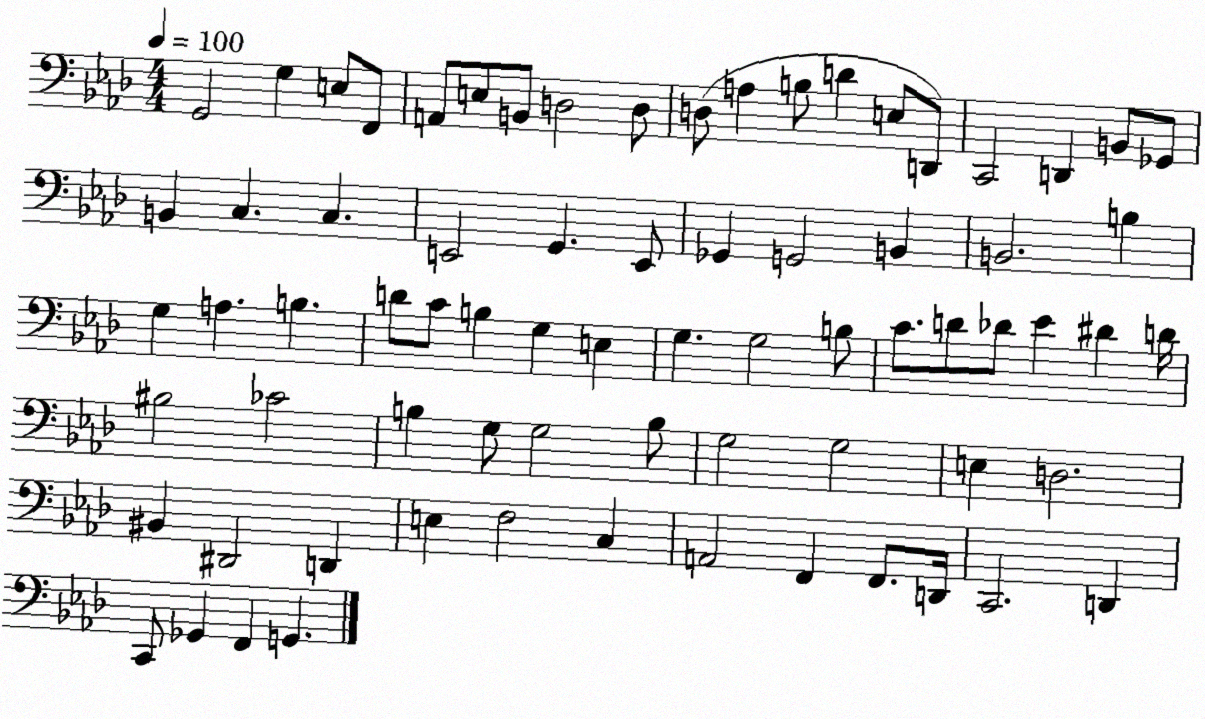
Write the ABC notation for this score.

X:1
T:
M:4/4
L:1/8
Q:1/4=100
K:Ab clef=bass
G,,4 G,2 =E, F,, | =A,, =E, =B,, =D,4 =D, | (=D, =A,2 =B, =D2 =E, =D,,) | C,,4 =D,,2 =B,, _G,, |
=B,,2 C,3 C,3 | =E,,4 G,,3 =E,, | _G,,2 =G,,4 =B,,2 | =B,,6 =B,2 |
G,2 =A,3 =B,3 | =D C =B,2 G,2 =E,2 | G,3 G,4 =B, | C3/2 =D _D E2 ^D2 =D/2 |
^B,4 _C4 | =B,2 G, G,4 =B, | G,4 G,4 | =E,2 =D,6 |
^B,,2 ^D,,4 =D,,2 | =E,2 F,4 C,2 | =A,,4 F,,2 F,,3/2 =D,,/2 | C,,6 =D,,2 |
C,, _G,,2 F,,2 =G,,3 |]